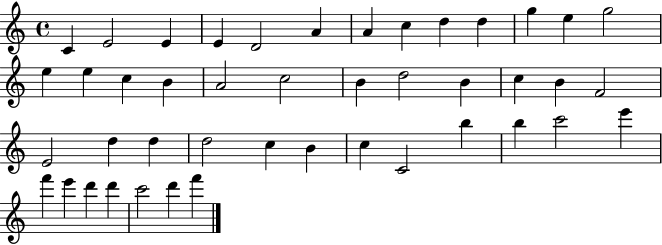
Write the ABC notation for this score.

X:1
T:
M:C
L:1/8
K:C
C2 E4 E2 | E2 D4 A2 | A2 c2 d2 d2 | g2 e2 g4 |
e2 e2 c2 B2 | A4 c4 | B2 d4 B2 | c2 B2 F4 |
E4 d2 d2 | d4 c2 B2 | c2 C4 b2 | b2 c'4 e'2 |
f'2 e'2 d'2 d'2 | c'4 d'2 f'2 |]